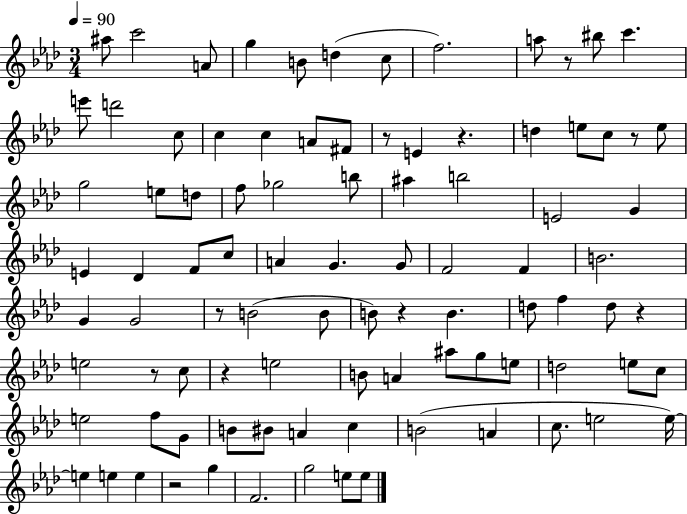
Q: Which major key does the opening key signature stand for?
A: Ab major